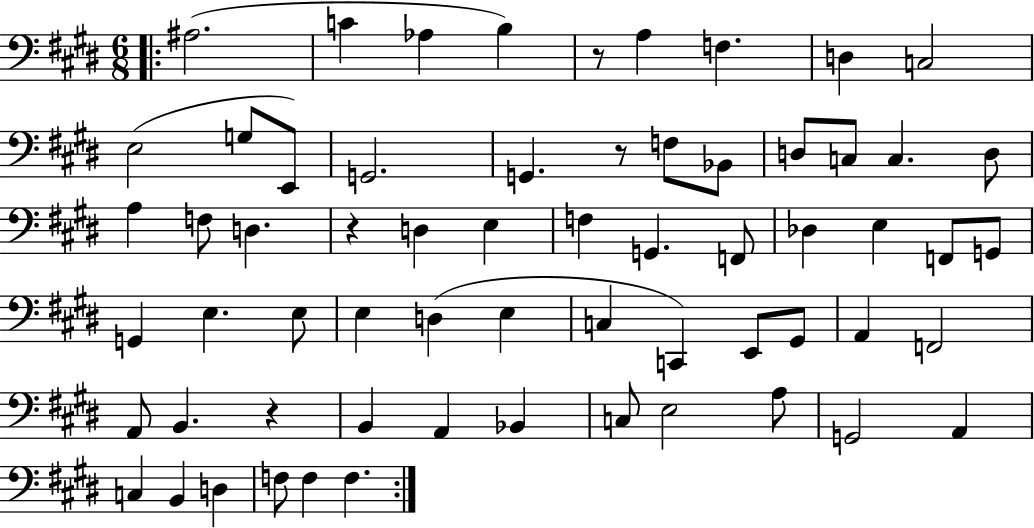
X:1
T:
M:6/8
L:1/8
K:E clef=bass
|: (^A,6 | =C2 _A,2 B,2) | z A,2 =F,3 | =D,2 =C,4 |
(E,4 =G, E,,) | =G,,6 | =G,,3 z =F, _B,, | =D, =C, =C,3 =D, |
A,2 =F, =D,3 | z2 =D,2 E,2 | =F,2 =G,,3 =F,, | _D,2 E,2 =F,, =G,, |
=G,,2 E,3 E, | E,2 (=D,2 E,2 | =C,2 =C,,2) E,, G,, | A,,2 =F,,4 |
A,, B,,3 z2 | B,,2 A,,2 _B,,2 | =C, E,4 A, | =G,,4 A,,2 |
=C,2 B,,2 =D,2 | =F, =F,2 =F,3 :|